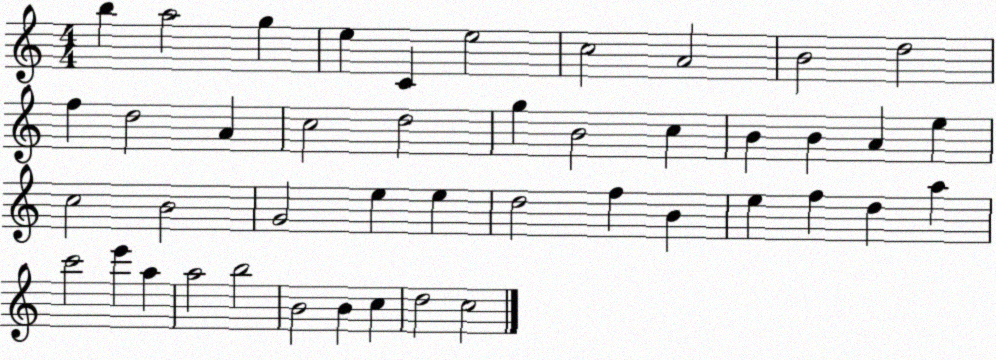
X:1
T:
M:4/4
L:1/8
K:C
b2 a4 g2 | e2 C2 e4 | c4 A4 | B4 d4 |
f2 d4 A2 | c4 d4 | g2 B4 c2 | B2 B2 A2 e2 |
c4 B4 | G4 e2 e2 | d4 f2 B2 | e2 f2 d2 a2 |
c'4 e'2 a2 | a4 b4 | B4 B2 c2 | d4 c4 |]